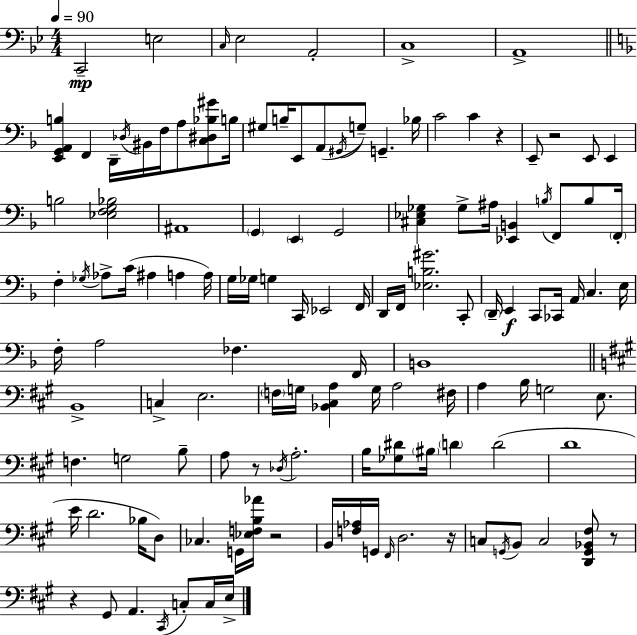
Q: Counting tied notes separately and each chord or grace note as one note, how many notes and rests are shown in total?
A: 127